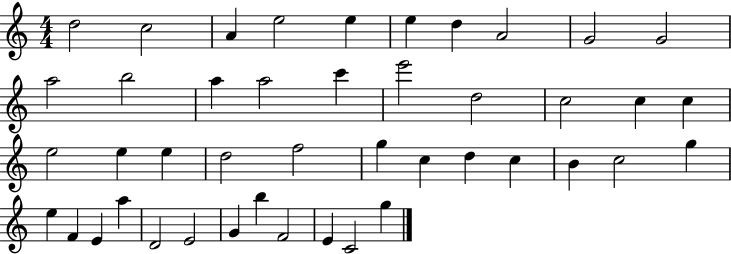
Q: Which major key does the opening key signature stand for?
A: C major